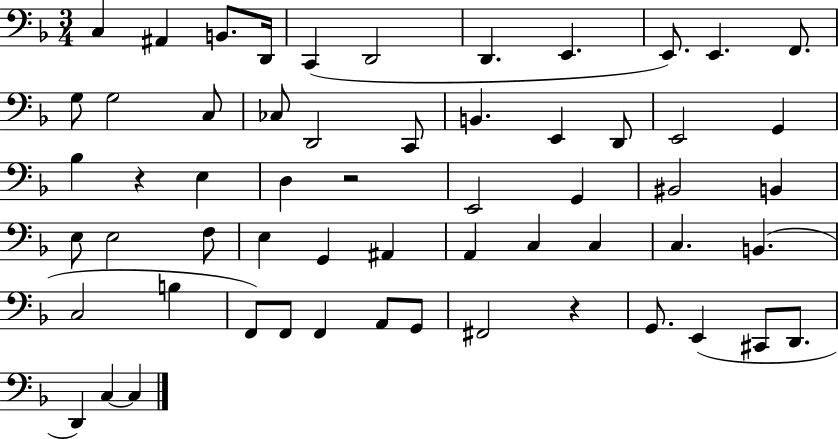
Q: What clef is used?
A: bass